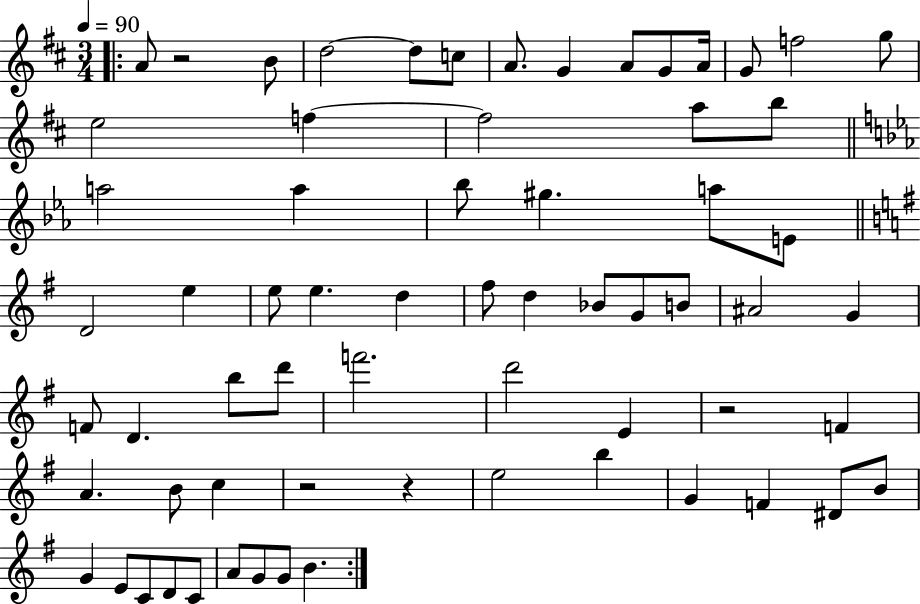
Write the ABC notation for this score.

X:1
T:
M:3/4
L:1/8
Q:1/4=90
K:D
|: A z4 B | d4- d =c | A3/2 G2 A G A/2 | G =f4 g |
e4 =f2- | =f4 a b ||
K:Eb
=a4 =a2 | b ^g3 =a =E ||
K:G
D4 e2 | e e3 d2 | f d2 _B G =B | ^A4 G2 |
=F D3 b d' | =f'6 | d'4 E2 | z4 =F2 |
A3 B c2 | z4 z2 | e4 b2 | G2 =F2 ^D B |
G2 E C D C | A G G B3 :|